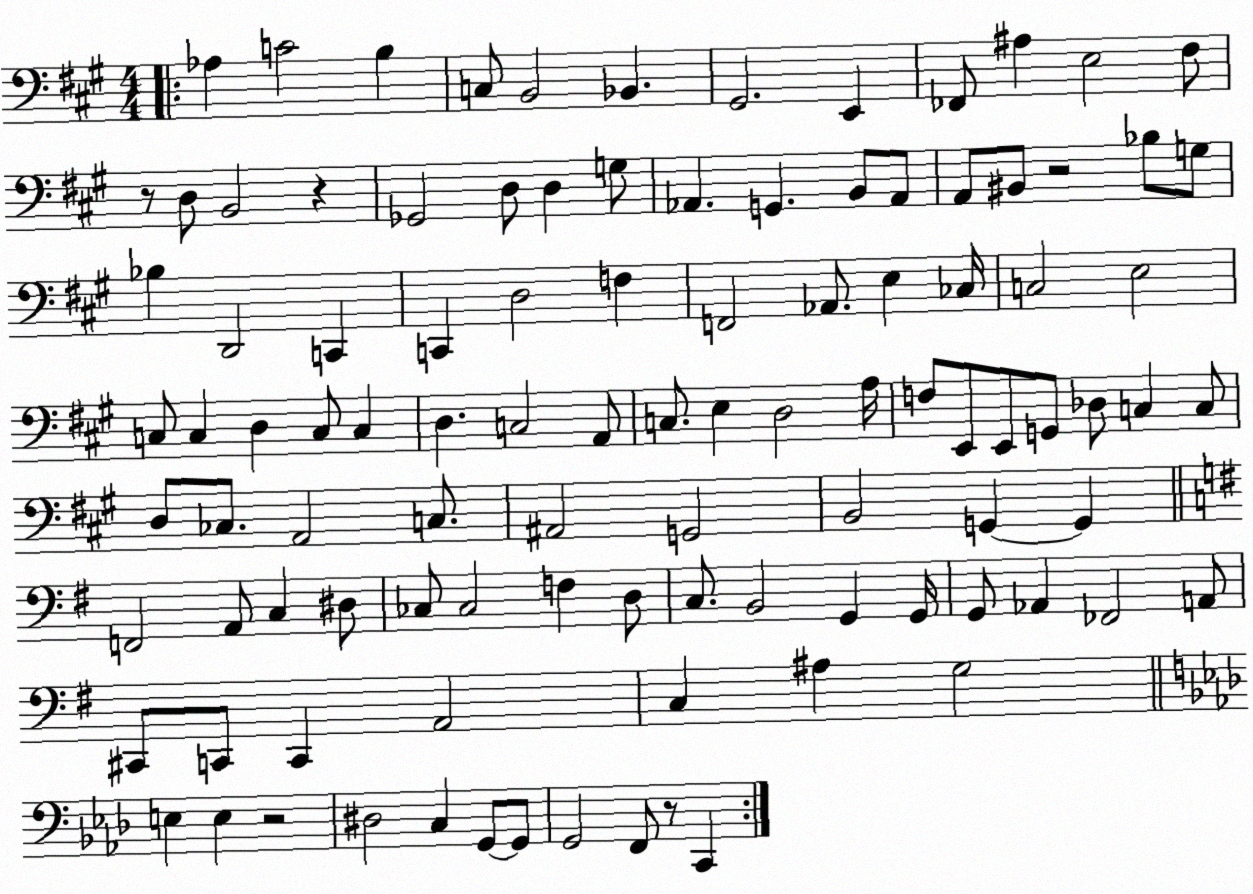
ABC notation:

X:1
T:
M:4/4
L:1/8
K:A clef=bass
|: _A,2 =C4 B,2 | =C, B,,4 _B,,3 | G,,6 E,,2 | _F,, ^A,2 E,4 ^F, |
z D, B,,4 z2 | _G,,4 D, D,2 =G, | _A,,3 =G,,3 B,, _A,, | A,, ^B,, z4 _B, =G, |
_B,2 D,,4 =C,,2 | =C,,2 D,4 =F,2 | =F,,4 _A,,3/2 E,2 _C,/2 | =C,4 E,4 |
=C, =C,2 D,2 =C, =C,2 | D,3 =C,4 A,, | =C,3/2 E,2 D,4 A,/2 | =F, E,, E,, =G,, _D, =C,2 =C, |
D, _C,3/2 A,,4 =C,3/2 | ^A,,4 =G,,4 | B,,4 =G,,2- =G,,2 ||
K:G clef=bass
=F,,4 A,, C,2 ^D, | _C, _C,4 =F,2 D, | C,3/2 B,,4 G,,2 G,,/2 | G,, _A,,2 _F,,4 =A,, |
^C,, =C,, =C,,2 A,,4 | C,2 ^A,2 G,4 ||
K:Ab clef=bass
=E,2 =E,2 z4 | ^D,4 C,2 G,,- G,, | G,,4 F,, z C,,2 :|